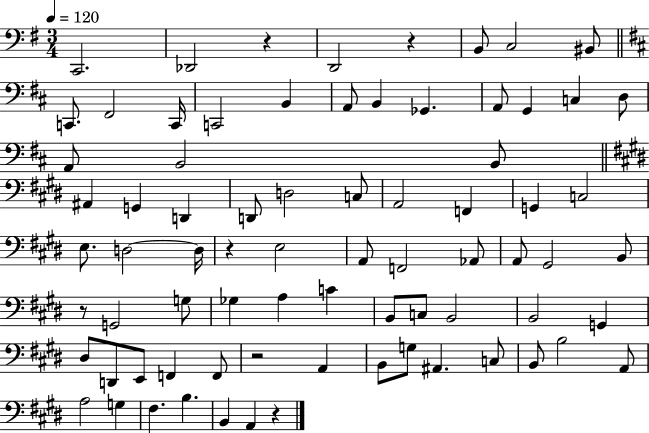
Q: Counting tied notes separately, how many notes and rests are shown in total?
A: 76